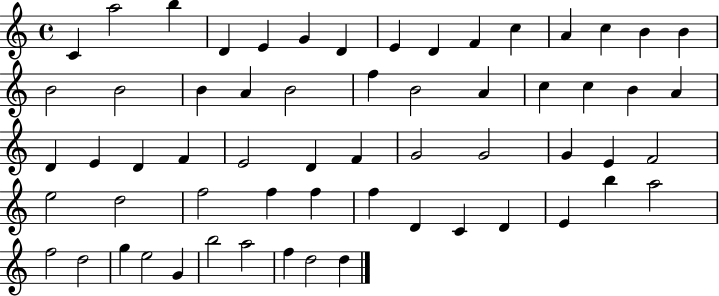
C4/q A5/h B5/q D4/q E4/q G4/q D4/q E4/q D4/q F4/q C5/q A4/q C5/q B4/q B4/q B4/h B4/h B4/q A4/q B4/h F5/q B4/h A4/q C5/q C5/q B4/q A4/q D4/q E4/q D4/q F4/q E4/h D4/q F4/q G4/h G4/h G4/q E4/q F4/h E5/h D5/h F5/h F5/q F5/q F5/q D4/q C4/q D4/q E4/q B5/q A5/h F5/h D5/h G5/q E5/h G4/q B5/h A5/h F5/q D5/h D5/q